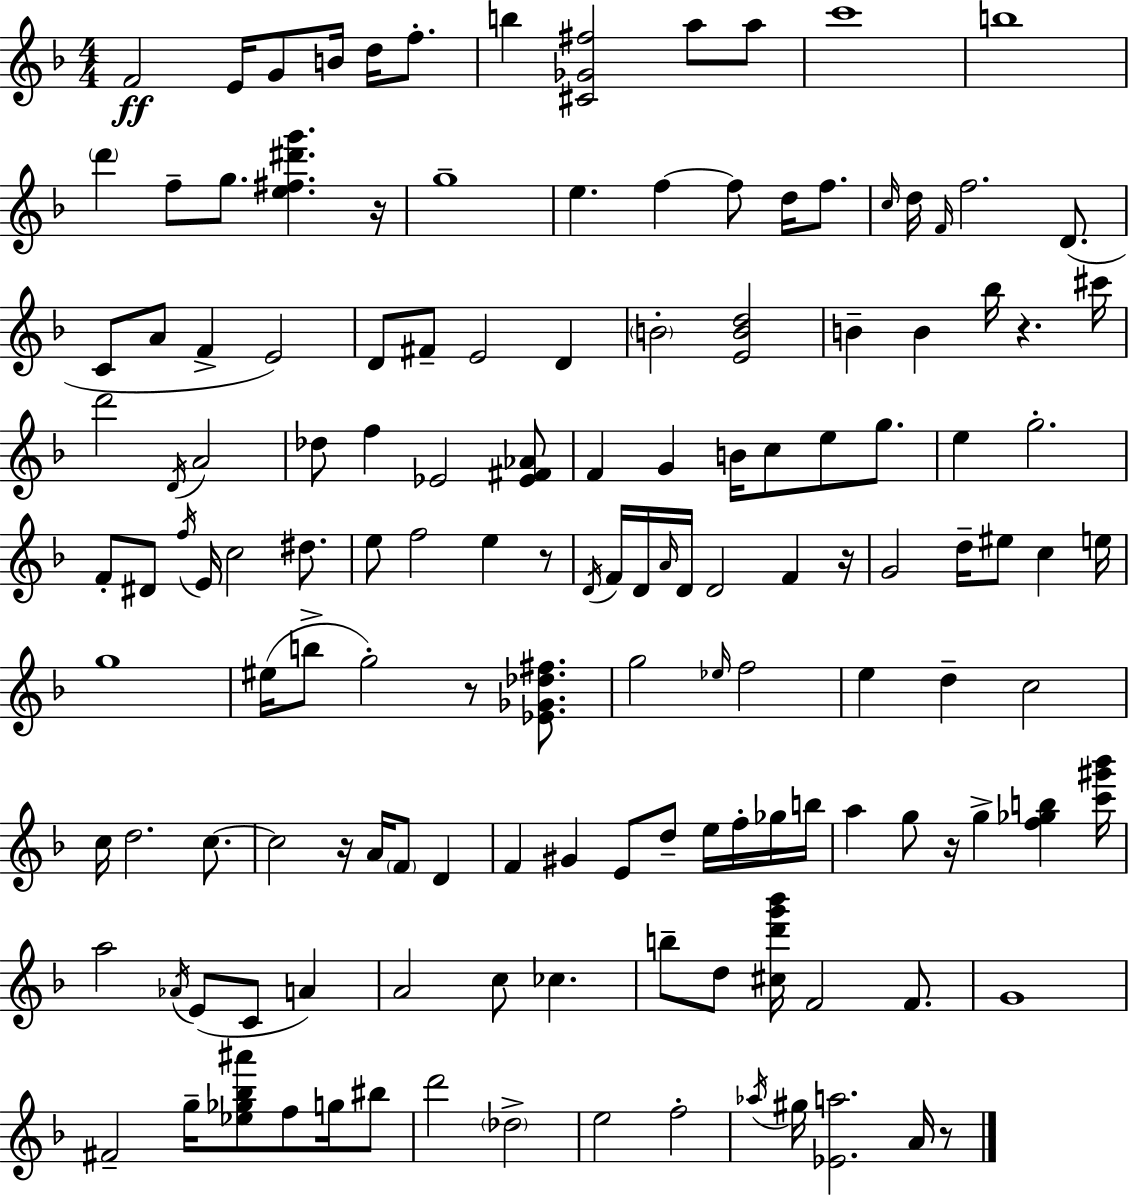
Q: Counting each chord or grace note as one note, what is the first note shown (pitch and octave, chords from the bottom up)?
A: F4